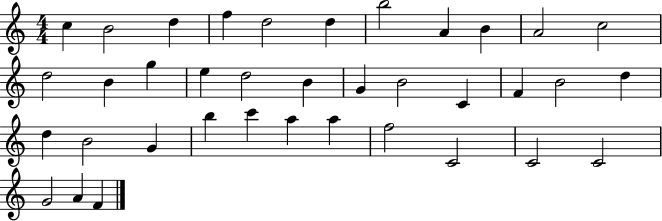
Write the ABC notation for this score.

X:1
T:
M:4/4
L:1/8
K:C
c2 B4 d2 | f2 d4 d2 | b4 A2 B2 | A4 c4 |
d4 B2 g2 | e2 d4 B2 | G2 B4 C2 | F2 B4 d2 |
d2 B4 G2 | b2 c'2 a2 a2 | f4 C4 | C4 C4 |
G4 A2 F2 |]